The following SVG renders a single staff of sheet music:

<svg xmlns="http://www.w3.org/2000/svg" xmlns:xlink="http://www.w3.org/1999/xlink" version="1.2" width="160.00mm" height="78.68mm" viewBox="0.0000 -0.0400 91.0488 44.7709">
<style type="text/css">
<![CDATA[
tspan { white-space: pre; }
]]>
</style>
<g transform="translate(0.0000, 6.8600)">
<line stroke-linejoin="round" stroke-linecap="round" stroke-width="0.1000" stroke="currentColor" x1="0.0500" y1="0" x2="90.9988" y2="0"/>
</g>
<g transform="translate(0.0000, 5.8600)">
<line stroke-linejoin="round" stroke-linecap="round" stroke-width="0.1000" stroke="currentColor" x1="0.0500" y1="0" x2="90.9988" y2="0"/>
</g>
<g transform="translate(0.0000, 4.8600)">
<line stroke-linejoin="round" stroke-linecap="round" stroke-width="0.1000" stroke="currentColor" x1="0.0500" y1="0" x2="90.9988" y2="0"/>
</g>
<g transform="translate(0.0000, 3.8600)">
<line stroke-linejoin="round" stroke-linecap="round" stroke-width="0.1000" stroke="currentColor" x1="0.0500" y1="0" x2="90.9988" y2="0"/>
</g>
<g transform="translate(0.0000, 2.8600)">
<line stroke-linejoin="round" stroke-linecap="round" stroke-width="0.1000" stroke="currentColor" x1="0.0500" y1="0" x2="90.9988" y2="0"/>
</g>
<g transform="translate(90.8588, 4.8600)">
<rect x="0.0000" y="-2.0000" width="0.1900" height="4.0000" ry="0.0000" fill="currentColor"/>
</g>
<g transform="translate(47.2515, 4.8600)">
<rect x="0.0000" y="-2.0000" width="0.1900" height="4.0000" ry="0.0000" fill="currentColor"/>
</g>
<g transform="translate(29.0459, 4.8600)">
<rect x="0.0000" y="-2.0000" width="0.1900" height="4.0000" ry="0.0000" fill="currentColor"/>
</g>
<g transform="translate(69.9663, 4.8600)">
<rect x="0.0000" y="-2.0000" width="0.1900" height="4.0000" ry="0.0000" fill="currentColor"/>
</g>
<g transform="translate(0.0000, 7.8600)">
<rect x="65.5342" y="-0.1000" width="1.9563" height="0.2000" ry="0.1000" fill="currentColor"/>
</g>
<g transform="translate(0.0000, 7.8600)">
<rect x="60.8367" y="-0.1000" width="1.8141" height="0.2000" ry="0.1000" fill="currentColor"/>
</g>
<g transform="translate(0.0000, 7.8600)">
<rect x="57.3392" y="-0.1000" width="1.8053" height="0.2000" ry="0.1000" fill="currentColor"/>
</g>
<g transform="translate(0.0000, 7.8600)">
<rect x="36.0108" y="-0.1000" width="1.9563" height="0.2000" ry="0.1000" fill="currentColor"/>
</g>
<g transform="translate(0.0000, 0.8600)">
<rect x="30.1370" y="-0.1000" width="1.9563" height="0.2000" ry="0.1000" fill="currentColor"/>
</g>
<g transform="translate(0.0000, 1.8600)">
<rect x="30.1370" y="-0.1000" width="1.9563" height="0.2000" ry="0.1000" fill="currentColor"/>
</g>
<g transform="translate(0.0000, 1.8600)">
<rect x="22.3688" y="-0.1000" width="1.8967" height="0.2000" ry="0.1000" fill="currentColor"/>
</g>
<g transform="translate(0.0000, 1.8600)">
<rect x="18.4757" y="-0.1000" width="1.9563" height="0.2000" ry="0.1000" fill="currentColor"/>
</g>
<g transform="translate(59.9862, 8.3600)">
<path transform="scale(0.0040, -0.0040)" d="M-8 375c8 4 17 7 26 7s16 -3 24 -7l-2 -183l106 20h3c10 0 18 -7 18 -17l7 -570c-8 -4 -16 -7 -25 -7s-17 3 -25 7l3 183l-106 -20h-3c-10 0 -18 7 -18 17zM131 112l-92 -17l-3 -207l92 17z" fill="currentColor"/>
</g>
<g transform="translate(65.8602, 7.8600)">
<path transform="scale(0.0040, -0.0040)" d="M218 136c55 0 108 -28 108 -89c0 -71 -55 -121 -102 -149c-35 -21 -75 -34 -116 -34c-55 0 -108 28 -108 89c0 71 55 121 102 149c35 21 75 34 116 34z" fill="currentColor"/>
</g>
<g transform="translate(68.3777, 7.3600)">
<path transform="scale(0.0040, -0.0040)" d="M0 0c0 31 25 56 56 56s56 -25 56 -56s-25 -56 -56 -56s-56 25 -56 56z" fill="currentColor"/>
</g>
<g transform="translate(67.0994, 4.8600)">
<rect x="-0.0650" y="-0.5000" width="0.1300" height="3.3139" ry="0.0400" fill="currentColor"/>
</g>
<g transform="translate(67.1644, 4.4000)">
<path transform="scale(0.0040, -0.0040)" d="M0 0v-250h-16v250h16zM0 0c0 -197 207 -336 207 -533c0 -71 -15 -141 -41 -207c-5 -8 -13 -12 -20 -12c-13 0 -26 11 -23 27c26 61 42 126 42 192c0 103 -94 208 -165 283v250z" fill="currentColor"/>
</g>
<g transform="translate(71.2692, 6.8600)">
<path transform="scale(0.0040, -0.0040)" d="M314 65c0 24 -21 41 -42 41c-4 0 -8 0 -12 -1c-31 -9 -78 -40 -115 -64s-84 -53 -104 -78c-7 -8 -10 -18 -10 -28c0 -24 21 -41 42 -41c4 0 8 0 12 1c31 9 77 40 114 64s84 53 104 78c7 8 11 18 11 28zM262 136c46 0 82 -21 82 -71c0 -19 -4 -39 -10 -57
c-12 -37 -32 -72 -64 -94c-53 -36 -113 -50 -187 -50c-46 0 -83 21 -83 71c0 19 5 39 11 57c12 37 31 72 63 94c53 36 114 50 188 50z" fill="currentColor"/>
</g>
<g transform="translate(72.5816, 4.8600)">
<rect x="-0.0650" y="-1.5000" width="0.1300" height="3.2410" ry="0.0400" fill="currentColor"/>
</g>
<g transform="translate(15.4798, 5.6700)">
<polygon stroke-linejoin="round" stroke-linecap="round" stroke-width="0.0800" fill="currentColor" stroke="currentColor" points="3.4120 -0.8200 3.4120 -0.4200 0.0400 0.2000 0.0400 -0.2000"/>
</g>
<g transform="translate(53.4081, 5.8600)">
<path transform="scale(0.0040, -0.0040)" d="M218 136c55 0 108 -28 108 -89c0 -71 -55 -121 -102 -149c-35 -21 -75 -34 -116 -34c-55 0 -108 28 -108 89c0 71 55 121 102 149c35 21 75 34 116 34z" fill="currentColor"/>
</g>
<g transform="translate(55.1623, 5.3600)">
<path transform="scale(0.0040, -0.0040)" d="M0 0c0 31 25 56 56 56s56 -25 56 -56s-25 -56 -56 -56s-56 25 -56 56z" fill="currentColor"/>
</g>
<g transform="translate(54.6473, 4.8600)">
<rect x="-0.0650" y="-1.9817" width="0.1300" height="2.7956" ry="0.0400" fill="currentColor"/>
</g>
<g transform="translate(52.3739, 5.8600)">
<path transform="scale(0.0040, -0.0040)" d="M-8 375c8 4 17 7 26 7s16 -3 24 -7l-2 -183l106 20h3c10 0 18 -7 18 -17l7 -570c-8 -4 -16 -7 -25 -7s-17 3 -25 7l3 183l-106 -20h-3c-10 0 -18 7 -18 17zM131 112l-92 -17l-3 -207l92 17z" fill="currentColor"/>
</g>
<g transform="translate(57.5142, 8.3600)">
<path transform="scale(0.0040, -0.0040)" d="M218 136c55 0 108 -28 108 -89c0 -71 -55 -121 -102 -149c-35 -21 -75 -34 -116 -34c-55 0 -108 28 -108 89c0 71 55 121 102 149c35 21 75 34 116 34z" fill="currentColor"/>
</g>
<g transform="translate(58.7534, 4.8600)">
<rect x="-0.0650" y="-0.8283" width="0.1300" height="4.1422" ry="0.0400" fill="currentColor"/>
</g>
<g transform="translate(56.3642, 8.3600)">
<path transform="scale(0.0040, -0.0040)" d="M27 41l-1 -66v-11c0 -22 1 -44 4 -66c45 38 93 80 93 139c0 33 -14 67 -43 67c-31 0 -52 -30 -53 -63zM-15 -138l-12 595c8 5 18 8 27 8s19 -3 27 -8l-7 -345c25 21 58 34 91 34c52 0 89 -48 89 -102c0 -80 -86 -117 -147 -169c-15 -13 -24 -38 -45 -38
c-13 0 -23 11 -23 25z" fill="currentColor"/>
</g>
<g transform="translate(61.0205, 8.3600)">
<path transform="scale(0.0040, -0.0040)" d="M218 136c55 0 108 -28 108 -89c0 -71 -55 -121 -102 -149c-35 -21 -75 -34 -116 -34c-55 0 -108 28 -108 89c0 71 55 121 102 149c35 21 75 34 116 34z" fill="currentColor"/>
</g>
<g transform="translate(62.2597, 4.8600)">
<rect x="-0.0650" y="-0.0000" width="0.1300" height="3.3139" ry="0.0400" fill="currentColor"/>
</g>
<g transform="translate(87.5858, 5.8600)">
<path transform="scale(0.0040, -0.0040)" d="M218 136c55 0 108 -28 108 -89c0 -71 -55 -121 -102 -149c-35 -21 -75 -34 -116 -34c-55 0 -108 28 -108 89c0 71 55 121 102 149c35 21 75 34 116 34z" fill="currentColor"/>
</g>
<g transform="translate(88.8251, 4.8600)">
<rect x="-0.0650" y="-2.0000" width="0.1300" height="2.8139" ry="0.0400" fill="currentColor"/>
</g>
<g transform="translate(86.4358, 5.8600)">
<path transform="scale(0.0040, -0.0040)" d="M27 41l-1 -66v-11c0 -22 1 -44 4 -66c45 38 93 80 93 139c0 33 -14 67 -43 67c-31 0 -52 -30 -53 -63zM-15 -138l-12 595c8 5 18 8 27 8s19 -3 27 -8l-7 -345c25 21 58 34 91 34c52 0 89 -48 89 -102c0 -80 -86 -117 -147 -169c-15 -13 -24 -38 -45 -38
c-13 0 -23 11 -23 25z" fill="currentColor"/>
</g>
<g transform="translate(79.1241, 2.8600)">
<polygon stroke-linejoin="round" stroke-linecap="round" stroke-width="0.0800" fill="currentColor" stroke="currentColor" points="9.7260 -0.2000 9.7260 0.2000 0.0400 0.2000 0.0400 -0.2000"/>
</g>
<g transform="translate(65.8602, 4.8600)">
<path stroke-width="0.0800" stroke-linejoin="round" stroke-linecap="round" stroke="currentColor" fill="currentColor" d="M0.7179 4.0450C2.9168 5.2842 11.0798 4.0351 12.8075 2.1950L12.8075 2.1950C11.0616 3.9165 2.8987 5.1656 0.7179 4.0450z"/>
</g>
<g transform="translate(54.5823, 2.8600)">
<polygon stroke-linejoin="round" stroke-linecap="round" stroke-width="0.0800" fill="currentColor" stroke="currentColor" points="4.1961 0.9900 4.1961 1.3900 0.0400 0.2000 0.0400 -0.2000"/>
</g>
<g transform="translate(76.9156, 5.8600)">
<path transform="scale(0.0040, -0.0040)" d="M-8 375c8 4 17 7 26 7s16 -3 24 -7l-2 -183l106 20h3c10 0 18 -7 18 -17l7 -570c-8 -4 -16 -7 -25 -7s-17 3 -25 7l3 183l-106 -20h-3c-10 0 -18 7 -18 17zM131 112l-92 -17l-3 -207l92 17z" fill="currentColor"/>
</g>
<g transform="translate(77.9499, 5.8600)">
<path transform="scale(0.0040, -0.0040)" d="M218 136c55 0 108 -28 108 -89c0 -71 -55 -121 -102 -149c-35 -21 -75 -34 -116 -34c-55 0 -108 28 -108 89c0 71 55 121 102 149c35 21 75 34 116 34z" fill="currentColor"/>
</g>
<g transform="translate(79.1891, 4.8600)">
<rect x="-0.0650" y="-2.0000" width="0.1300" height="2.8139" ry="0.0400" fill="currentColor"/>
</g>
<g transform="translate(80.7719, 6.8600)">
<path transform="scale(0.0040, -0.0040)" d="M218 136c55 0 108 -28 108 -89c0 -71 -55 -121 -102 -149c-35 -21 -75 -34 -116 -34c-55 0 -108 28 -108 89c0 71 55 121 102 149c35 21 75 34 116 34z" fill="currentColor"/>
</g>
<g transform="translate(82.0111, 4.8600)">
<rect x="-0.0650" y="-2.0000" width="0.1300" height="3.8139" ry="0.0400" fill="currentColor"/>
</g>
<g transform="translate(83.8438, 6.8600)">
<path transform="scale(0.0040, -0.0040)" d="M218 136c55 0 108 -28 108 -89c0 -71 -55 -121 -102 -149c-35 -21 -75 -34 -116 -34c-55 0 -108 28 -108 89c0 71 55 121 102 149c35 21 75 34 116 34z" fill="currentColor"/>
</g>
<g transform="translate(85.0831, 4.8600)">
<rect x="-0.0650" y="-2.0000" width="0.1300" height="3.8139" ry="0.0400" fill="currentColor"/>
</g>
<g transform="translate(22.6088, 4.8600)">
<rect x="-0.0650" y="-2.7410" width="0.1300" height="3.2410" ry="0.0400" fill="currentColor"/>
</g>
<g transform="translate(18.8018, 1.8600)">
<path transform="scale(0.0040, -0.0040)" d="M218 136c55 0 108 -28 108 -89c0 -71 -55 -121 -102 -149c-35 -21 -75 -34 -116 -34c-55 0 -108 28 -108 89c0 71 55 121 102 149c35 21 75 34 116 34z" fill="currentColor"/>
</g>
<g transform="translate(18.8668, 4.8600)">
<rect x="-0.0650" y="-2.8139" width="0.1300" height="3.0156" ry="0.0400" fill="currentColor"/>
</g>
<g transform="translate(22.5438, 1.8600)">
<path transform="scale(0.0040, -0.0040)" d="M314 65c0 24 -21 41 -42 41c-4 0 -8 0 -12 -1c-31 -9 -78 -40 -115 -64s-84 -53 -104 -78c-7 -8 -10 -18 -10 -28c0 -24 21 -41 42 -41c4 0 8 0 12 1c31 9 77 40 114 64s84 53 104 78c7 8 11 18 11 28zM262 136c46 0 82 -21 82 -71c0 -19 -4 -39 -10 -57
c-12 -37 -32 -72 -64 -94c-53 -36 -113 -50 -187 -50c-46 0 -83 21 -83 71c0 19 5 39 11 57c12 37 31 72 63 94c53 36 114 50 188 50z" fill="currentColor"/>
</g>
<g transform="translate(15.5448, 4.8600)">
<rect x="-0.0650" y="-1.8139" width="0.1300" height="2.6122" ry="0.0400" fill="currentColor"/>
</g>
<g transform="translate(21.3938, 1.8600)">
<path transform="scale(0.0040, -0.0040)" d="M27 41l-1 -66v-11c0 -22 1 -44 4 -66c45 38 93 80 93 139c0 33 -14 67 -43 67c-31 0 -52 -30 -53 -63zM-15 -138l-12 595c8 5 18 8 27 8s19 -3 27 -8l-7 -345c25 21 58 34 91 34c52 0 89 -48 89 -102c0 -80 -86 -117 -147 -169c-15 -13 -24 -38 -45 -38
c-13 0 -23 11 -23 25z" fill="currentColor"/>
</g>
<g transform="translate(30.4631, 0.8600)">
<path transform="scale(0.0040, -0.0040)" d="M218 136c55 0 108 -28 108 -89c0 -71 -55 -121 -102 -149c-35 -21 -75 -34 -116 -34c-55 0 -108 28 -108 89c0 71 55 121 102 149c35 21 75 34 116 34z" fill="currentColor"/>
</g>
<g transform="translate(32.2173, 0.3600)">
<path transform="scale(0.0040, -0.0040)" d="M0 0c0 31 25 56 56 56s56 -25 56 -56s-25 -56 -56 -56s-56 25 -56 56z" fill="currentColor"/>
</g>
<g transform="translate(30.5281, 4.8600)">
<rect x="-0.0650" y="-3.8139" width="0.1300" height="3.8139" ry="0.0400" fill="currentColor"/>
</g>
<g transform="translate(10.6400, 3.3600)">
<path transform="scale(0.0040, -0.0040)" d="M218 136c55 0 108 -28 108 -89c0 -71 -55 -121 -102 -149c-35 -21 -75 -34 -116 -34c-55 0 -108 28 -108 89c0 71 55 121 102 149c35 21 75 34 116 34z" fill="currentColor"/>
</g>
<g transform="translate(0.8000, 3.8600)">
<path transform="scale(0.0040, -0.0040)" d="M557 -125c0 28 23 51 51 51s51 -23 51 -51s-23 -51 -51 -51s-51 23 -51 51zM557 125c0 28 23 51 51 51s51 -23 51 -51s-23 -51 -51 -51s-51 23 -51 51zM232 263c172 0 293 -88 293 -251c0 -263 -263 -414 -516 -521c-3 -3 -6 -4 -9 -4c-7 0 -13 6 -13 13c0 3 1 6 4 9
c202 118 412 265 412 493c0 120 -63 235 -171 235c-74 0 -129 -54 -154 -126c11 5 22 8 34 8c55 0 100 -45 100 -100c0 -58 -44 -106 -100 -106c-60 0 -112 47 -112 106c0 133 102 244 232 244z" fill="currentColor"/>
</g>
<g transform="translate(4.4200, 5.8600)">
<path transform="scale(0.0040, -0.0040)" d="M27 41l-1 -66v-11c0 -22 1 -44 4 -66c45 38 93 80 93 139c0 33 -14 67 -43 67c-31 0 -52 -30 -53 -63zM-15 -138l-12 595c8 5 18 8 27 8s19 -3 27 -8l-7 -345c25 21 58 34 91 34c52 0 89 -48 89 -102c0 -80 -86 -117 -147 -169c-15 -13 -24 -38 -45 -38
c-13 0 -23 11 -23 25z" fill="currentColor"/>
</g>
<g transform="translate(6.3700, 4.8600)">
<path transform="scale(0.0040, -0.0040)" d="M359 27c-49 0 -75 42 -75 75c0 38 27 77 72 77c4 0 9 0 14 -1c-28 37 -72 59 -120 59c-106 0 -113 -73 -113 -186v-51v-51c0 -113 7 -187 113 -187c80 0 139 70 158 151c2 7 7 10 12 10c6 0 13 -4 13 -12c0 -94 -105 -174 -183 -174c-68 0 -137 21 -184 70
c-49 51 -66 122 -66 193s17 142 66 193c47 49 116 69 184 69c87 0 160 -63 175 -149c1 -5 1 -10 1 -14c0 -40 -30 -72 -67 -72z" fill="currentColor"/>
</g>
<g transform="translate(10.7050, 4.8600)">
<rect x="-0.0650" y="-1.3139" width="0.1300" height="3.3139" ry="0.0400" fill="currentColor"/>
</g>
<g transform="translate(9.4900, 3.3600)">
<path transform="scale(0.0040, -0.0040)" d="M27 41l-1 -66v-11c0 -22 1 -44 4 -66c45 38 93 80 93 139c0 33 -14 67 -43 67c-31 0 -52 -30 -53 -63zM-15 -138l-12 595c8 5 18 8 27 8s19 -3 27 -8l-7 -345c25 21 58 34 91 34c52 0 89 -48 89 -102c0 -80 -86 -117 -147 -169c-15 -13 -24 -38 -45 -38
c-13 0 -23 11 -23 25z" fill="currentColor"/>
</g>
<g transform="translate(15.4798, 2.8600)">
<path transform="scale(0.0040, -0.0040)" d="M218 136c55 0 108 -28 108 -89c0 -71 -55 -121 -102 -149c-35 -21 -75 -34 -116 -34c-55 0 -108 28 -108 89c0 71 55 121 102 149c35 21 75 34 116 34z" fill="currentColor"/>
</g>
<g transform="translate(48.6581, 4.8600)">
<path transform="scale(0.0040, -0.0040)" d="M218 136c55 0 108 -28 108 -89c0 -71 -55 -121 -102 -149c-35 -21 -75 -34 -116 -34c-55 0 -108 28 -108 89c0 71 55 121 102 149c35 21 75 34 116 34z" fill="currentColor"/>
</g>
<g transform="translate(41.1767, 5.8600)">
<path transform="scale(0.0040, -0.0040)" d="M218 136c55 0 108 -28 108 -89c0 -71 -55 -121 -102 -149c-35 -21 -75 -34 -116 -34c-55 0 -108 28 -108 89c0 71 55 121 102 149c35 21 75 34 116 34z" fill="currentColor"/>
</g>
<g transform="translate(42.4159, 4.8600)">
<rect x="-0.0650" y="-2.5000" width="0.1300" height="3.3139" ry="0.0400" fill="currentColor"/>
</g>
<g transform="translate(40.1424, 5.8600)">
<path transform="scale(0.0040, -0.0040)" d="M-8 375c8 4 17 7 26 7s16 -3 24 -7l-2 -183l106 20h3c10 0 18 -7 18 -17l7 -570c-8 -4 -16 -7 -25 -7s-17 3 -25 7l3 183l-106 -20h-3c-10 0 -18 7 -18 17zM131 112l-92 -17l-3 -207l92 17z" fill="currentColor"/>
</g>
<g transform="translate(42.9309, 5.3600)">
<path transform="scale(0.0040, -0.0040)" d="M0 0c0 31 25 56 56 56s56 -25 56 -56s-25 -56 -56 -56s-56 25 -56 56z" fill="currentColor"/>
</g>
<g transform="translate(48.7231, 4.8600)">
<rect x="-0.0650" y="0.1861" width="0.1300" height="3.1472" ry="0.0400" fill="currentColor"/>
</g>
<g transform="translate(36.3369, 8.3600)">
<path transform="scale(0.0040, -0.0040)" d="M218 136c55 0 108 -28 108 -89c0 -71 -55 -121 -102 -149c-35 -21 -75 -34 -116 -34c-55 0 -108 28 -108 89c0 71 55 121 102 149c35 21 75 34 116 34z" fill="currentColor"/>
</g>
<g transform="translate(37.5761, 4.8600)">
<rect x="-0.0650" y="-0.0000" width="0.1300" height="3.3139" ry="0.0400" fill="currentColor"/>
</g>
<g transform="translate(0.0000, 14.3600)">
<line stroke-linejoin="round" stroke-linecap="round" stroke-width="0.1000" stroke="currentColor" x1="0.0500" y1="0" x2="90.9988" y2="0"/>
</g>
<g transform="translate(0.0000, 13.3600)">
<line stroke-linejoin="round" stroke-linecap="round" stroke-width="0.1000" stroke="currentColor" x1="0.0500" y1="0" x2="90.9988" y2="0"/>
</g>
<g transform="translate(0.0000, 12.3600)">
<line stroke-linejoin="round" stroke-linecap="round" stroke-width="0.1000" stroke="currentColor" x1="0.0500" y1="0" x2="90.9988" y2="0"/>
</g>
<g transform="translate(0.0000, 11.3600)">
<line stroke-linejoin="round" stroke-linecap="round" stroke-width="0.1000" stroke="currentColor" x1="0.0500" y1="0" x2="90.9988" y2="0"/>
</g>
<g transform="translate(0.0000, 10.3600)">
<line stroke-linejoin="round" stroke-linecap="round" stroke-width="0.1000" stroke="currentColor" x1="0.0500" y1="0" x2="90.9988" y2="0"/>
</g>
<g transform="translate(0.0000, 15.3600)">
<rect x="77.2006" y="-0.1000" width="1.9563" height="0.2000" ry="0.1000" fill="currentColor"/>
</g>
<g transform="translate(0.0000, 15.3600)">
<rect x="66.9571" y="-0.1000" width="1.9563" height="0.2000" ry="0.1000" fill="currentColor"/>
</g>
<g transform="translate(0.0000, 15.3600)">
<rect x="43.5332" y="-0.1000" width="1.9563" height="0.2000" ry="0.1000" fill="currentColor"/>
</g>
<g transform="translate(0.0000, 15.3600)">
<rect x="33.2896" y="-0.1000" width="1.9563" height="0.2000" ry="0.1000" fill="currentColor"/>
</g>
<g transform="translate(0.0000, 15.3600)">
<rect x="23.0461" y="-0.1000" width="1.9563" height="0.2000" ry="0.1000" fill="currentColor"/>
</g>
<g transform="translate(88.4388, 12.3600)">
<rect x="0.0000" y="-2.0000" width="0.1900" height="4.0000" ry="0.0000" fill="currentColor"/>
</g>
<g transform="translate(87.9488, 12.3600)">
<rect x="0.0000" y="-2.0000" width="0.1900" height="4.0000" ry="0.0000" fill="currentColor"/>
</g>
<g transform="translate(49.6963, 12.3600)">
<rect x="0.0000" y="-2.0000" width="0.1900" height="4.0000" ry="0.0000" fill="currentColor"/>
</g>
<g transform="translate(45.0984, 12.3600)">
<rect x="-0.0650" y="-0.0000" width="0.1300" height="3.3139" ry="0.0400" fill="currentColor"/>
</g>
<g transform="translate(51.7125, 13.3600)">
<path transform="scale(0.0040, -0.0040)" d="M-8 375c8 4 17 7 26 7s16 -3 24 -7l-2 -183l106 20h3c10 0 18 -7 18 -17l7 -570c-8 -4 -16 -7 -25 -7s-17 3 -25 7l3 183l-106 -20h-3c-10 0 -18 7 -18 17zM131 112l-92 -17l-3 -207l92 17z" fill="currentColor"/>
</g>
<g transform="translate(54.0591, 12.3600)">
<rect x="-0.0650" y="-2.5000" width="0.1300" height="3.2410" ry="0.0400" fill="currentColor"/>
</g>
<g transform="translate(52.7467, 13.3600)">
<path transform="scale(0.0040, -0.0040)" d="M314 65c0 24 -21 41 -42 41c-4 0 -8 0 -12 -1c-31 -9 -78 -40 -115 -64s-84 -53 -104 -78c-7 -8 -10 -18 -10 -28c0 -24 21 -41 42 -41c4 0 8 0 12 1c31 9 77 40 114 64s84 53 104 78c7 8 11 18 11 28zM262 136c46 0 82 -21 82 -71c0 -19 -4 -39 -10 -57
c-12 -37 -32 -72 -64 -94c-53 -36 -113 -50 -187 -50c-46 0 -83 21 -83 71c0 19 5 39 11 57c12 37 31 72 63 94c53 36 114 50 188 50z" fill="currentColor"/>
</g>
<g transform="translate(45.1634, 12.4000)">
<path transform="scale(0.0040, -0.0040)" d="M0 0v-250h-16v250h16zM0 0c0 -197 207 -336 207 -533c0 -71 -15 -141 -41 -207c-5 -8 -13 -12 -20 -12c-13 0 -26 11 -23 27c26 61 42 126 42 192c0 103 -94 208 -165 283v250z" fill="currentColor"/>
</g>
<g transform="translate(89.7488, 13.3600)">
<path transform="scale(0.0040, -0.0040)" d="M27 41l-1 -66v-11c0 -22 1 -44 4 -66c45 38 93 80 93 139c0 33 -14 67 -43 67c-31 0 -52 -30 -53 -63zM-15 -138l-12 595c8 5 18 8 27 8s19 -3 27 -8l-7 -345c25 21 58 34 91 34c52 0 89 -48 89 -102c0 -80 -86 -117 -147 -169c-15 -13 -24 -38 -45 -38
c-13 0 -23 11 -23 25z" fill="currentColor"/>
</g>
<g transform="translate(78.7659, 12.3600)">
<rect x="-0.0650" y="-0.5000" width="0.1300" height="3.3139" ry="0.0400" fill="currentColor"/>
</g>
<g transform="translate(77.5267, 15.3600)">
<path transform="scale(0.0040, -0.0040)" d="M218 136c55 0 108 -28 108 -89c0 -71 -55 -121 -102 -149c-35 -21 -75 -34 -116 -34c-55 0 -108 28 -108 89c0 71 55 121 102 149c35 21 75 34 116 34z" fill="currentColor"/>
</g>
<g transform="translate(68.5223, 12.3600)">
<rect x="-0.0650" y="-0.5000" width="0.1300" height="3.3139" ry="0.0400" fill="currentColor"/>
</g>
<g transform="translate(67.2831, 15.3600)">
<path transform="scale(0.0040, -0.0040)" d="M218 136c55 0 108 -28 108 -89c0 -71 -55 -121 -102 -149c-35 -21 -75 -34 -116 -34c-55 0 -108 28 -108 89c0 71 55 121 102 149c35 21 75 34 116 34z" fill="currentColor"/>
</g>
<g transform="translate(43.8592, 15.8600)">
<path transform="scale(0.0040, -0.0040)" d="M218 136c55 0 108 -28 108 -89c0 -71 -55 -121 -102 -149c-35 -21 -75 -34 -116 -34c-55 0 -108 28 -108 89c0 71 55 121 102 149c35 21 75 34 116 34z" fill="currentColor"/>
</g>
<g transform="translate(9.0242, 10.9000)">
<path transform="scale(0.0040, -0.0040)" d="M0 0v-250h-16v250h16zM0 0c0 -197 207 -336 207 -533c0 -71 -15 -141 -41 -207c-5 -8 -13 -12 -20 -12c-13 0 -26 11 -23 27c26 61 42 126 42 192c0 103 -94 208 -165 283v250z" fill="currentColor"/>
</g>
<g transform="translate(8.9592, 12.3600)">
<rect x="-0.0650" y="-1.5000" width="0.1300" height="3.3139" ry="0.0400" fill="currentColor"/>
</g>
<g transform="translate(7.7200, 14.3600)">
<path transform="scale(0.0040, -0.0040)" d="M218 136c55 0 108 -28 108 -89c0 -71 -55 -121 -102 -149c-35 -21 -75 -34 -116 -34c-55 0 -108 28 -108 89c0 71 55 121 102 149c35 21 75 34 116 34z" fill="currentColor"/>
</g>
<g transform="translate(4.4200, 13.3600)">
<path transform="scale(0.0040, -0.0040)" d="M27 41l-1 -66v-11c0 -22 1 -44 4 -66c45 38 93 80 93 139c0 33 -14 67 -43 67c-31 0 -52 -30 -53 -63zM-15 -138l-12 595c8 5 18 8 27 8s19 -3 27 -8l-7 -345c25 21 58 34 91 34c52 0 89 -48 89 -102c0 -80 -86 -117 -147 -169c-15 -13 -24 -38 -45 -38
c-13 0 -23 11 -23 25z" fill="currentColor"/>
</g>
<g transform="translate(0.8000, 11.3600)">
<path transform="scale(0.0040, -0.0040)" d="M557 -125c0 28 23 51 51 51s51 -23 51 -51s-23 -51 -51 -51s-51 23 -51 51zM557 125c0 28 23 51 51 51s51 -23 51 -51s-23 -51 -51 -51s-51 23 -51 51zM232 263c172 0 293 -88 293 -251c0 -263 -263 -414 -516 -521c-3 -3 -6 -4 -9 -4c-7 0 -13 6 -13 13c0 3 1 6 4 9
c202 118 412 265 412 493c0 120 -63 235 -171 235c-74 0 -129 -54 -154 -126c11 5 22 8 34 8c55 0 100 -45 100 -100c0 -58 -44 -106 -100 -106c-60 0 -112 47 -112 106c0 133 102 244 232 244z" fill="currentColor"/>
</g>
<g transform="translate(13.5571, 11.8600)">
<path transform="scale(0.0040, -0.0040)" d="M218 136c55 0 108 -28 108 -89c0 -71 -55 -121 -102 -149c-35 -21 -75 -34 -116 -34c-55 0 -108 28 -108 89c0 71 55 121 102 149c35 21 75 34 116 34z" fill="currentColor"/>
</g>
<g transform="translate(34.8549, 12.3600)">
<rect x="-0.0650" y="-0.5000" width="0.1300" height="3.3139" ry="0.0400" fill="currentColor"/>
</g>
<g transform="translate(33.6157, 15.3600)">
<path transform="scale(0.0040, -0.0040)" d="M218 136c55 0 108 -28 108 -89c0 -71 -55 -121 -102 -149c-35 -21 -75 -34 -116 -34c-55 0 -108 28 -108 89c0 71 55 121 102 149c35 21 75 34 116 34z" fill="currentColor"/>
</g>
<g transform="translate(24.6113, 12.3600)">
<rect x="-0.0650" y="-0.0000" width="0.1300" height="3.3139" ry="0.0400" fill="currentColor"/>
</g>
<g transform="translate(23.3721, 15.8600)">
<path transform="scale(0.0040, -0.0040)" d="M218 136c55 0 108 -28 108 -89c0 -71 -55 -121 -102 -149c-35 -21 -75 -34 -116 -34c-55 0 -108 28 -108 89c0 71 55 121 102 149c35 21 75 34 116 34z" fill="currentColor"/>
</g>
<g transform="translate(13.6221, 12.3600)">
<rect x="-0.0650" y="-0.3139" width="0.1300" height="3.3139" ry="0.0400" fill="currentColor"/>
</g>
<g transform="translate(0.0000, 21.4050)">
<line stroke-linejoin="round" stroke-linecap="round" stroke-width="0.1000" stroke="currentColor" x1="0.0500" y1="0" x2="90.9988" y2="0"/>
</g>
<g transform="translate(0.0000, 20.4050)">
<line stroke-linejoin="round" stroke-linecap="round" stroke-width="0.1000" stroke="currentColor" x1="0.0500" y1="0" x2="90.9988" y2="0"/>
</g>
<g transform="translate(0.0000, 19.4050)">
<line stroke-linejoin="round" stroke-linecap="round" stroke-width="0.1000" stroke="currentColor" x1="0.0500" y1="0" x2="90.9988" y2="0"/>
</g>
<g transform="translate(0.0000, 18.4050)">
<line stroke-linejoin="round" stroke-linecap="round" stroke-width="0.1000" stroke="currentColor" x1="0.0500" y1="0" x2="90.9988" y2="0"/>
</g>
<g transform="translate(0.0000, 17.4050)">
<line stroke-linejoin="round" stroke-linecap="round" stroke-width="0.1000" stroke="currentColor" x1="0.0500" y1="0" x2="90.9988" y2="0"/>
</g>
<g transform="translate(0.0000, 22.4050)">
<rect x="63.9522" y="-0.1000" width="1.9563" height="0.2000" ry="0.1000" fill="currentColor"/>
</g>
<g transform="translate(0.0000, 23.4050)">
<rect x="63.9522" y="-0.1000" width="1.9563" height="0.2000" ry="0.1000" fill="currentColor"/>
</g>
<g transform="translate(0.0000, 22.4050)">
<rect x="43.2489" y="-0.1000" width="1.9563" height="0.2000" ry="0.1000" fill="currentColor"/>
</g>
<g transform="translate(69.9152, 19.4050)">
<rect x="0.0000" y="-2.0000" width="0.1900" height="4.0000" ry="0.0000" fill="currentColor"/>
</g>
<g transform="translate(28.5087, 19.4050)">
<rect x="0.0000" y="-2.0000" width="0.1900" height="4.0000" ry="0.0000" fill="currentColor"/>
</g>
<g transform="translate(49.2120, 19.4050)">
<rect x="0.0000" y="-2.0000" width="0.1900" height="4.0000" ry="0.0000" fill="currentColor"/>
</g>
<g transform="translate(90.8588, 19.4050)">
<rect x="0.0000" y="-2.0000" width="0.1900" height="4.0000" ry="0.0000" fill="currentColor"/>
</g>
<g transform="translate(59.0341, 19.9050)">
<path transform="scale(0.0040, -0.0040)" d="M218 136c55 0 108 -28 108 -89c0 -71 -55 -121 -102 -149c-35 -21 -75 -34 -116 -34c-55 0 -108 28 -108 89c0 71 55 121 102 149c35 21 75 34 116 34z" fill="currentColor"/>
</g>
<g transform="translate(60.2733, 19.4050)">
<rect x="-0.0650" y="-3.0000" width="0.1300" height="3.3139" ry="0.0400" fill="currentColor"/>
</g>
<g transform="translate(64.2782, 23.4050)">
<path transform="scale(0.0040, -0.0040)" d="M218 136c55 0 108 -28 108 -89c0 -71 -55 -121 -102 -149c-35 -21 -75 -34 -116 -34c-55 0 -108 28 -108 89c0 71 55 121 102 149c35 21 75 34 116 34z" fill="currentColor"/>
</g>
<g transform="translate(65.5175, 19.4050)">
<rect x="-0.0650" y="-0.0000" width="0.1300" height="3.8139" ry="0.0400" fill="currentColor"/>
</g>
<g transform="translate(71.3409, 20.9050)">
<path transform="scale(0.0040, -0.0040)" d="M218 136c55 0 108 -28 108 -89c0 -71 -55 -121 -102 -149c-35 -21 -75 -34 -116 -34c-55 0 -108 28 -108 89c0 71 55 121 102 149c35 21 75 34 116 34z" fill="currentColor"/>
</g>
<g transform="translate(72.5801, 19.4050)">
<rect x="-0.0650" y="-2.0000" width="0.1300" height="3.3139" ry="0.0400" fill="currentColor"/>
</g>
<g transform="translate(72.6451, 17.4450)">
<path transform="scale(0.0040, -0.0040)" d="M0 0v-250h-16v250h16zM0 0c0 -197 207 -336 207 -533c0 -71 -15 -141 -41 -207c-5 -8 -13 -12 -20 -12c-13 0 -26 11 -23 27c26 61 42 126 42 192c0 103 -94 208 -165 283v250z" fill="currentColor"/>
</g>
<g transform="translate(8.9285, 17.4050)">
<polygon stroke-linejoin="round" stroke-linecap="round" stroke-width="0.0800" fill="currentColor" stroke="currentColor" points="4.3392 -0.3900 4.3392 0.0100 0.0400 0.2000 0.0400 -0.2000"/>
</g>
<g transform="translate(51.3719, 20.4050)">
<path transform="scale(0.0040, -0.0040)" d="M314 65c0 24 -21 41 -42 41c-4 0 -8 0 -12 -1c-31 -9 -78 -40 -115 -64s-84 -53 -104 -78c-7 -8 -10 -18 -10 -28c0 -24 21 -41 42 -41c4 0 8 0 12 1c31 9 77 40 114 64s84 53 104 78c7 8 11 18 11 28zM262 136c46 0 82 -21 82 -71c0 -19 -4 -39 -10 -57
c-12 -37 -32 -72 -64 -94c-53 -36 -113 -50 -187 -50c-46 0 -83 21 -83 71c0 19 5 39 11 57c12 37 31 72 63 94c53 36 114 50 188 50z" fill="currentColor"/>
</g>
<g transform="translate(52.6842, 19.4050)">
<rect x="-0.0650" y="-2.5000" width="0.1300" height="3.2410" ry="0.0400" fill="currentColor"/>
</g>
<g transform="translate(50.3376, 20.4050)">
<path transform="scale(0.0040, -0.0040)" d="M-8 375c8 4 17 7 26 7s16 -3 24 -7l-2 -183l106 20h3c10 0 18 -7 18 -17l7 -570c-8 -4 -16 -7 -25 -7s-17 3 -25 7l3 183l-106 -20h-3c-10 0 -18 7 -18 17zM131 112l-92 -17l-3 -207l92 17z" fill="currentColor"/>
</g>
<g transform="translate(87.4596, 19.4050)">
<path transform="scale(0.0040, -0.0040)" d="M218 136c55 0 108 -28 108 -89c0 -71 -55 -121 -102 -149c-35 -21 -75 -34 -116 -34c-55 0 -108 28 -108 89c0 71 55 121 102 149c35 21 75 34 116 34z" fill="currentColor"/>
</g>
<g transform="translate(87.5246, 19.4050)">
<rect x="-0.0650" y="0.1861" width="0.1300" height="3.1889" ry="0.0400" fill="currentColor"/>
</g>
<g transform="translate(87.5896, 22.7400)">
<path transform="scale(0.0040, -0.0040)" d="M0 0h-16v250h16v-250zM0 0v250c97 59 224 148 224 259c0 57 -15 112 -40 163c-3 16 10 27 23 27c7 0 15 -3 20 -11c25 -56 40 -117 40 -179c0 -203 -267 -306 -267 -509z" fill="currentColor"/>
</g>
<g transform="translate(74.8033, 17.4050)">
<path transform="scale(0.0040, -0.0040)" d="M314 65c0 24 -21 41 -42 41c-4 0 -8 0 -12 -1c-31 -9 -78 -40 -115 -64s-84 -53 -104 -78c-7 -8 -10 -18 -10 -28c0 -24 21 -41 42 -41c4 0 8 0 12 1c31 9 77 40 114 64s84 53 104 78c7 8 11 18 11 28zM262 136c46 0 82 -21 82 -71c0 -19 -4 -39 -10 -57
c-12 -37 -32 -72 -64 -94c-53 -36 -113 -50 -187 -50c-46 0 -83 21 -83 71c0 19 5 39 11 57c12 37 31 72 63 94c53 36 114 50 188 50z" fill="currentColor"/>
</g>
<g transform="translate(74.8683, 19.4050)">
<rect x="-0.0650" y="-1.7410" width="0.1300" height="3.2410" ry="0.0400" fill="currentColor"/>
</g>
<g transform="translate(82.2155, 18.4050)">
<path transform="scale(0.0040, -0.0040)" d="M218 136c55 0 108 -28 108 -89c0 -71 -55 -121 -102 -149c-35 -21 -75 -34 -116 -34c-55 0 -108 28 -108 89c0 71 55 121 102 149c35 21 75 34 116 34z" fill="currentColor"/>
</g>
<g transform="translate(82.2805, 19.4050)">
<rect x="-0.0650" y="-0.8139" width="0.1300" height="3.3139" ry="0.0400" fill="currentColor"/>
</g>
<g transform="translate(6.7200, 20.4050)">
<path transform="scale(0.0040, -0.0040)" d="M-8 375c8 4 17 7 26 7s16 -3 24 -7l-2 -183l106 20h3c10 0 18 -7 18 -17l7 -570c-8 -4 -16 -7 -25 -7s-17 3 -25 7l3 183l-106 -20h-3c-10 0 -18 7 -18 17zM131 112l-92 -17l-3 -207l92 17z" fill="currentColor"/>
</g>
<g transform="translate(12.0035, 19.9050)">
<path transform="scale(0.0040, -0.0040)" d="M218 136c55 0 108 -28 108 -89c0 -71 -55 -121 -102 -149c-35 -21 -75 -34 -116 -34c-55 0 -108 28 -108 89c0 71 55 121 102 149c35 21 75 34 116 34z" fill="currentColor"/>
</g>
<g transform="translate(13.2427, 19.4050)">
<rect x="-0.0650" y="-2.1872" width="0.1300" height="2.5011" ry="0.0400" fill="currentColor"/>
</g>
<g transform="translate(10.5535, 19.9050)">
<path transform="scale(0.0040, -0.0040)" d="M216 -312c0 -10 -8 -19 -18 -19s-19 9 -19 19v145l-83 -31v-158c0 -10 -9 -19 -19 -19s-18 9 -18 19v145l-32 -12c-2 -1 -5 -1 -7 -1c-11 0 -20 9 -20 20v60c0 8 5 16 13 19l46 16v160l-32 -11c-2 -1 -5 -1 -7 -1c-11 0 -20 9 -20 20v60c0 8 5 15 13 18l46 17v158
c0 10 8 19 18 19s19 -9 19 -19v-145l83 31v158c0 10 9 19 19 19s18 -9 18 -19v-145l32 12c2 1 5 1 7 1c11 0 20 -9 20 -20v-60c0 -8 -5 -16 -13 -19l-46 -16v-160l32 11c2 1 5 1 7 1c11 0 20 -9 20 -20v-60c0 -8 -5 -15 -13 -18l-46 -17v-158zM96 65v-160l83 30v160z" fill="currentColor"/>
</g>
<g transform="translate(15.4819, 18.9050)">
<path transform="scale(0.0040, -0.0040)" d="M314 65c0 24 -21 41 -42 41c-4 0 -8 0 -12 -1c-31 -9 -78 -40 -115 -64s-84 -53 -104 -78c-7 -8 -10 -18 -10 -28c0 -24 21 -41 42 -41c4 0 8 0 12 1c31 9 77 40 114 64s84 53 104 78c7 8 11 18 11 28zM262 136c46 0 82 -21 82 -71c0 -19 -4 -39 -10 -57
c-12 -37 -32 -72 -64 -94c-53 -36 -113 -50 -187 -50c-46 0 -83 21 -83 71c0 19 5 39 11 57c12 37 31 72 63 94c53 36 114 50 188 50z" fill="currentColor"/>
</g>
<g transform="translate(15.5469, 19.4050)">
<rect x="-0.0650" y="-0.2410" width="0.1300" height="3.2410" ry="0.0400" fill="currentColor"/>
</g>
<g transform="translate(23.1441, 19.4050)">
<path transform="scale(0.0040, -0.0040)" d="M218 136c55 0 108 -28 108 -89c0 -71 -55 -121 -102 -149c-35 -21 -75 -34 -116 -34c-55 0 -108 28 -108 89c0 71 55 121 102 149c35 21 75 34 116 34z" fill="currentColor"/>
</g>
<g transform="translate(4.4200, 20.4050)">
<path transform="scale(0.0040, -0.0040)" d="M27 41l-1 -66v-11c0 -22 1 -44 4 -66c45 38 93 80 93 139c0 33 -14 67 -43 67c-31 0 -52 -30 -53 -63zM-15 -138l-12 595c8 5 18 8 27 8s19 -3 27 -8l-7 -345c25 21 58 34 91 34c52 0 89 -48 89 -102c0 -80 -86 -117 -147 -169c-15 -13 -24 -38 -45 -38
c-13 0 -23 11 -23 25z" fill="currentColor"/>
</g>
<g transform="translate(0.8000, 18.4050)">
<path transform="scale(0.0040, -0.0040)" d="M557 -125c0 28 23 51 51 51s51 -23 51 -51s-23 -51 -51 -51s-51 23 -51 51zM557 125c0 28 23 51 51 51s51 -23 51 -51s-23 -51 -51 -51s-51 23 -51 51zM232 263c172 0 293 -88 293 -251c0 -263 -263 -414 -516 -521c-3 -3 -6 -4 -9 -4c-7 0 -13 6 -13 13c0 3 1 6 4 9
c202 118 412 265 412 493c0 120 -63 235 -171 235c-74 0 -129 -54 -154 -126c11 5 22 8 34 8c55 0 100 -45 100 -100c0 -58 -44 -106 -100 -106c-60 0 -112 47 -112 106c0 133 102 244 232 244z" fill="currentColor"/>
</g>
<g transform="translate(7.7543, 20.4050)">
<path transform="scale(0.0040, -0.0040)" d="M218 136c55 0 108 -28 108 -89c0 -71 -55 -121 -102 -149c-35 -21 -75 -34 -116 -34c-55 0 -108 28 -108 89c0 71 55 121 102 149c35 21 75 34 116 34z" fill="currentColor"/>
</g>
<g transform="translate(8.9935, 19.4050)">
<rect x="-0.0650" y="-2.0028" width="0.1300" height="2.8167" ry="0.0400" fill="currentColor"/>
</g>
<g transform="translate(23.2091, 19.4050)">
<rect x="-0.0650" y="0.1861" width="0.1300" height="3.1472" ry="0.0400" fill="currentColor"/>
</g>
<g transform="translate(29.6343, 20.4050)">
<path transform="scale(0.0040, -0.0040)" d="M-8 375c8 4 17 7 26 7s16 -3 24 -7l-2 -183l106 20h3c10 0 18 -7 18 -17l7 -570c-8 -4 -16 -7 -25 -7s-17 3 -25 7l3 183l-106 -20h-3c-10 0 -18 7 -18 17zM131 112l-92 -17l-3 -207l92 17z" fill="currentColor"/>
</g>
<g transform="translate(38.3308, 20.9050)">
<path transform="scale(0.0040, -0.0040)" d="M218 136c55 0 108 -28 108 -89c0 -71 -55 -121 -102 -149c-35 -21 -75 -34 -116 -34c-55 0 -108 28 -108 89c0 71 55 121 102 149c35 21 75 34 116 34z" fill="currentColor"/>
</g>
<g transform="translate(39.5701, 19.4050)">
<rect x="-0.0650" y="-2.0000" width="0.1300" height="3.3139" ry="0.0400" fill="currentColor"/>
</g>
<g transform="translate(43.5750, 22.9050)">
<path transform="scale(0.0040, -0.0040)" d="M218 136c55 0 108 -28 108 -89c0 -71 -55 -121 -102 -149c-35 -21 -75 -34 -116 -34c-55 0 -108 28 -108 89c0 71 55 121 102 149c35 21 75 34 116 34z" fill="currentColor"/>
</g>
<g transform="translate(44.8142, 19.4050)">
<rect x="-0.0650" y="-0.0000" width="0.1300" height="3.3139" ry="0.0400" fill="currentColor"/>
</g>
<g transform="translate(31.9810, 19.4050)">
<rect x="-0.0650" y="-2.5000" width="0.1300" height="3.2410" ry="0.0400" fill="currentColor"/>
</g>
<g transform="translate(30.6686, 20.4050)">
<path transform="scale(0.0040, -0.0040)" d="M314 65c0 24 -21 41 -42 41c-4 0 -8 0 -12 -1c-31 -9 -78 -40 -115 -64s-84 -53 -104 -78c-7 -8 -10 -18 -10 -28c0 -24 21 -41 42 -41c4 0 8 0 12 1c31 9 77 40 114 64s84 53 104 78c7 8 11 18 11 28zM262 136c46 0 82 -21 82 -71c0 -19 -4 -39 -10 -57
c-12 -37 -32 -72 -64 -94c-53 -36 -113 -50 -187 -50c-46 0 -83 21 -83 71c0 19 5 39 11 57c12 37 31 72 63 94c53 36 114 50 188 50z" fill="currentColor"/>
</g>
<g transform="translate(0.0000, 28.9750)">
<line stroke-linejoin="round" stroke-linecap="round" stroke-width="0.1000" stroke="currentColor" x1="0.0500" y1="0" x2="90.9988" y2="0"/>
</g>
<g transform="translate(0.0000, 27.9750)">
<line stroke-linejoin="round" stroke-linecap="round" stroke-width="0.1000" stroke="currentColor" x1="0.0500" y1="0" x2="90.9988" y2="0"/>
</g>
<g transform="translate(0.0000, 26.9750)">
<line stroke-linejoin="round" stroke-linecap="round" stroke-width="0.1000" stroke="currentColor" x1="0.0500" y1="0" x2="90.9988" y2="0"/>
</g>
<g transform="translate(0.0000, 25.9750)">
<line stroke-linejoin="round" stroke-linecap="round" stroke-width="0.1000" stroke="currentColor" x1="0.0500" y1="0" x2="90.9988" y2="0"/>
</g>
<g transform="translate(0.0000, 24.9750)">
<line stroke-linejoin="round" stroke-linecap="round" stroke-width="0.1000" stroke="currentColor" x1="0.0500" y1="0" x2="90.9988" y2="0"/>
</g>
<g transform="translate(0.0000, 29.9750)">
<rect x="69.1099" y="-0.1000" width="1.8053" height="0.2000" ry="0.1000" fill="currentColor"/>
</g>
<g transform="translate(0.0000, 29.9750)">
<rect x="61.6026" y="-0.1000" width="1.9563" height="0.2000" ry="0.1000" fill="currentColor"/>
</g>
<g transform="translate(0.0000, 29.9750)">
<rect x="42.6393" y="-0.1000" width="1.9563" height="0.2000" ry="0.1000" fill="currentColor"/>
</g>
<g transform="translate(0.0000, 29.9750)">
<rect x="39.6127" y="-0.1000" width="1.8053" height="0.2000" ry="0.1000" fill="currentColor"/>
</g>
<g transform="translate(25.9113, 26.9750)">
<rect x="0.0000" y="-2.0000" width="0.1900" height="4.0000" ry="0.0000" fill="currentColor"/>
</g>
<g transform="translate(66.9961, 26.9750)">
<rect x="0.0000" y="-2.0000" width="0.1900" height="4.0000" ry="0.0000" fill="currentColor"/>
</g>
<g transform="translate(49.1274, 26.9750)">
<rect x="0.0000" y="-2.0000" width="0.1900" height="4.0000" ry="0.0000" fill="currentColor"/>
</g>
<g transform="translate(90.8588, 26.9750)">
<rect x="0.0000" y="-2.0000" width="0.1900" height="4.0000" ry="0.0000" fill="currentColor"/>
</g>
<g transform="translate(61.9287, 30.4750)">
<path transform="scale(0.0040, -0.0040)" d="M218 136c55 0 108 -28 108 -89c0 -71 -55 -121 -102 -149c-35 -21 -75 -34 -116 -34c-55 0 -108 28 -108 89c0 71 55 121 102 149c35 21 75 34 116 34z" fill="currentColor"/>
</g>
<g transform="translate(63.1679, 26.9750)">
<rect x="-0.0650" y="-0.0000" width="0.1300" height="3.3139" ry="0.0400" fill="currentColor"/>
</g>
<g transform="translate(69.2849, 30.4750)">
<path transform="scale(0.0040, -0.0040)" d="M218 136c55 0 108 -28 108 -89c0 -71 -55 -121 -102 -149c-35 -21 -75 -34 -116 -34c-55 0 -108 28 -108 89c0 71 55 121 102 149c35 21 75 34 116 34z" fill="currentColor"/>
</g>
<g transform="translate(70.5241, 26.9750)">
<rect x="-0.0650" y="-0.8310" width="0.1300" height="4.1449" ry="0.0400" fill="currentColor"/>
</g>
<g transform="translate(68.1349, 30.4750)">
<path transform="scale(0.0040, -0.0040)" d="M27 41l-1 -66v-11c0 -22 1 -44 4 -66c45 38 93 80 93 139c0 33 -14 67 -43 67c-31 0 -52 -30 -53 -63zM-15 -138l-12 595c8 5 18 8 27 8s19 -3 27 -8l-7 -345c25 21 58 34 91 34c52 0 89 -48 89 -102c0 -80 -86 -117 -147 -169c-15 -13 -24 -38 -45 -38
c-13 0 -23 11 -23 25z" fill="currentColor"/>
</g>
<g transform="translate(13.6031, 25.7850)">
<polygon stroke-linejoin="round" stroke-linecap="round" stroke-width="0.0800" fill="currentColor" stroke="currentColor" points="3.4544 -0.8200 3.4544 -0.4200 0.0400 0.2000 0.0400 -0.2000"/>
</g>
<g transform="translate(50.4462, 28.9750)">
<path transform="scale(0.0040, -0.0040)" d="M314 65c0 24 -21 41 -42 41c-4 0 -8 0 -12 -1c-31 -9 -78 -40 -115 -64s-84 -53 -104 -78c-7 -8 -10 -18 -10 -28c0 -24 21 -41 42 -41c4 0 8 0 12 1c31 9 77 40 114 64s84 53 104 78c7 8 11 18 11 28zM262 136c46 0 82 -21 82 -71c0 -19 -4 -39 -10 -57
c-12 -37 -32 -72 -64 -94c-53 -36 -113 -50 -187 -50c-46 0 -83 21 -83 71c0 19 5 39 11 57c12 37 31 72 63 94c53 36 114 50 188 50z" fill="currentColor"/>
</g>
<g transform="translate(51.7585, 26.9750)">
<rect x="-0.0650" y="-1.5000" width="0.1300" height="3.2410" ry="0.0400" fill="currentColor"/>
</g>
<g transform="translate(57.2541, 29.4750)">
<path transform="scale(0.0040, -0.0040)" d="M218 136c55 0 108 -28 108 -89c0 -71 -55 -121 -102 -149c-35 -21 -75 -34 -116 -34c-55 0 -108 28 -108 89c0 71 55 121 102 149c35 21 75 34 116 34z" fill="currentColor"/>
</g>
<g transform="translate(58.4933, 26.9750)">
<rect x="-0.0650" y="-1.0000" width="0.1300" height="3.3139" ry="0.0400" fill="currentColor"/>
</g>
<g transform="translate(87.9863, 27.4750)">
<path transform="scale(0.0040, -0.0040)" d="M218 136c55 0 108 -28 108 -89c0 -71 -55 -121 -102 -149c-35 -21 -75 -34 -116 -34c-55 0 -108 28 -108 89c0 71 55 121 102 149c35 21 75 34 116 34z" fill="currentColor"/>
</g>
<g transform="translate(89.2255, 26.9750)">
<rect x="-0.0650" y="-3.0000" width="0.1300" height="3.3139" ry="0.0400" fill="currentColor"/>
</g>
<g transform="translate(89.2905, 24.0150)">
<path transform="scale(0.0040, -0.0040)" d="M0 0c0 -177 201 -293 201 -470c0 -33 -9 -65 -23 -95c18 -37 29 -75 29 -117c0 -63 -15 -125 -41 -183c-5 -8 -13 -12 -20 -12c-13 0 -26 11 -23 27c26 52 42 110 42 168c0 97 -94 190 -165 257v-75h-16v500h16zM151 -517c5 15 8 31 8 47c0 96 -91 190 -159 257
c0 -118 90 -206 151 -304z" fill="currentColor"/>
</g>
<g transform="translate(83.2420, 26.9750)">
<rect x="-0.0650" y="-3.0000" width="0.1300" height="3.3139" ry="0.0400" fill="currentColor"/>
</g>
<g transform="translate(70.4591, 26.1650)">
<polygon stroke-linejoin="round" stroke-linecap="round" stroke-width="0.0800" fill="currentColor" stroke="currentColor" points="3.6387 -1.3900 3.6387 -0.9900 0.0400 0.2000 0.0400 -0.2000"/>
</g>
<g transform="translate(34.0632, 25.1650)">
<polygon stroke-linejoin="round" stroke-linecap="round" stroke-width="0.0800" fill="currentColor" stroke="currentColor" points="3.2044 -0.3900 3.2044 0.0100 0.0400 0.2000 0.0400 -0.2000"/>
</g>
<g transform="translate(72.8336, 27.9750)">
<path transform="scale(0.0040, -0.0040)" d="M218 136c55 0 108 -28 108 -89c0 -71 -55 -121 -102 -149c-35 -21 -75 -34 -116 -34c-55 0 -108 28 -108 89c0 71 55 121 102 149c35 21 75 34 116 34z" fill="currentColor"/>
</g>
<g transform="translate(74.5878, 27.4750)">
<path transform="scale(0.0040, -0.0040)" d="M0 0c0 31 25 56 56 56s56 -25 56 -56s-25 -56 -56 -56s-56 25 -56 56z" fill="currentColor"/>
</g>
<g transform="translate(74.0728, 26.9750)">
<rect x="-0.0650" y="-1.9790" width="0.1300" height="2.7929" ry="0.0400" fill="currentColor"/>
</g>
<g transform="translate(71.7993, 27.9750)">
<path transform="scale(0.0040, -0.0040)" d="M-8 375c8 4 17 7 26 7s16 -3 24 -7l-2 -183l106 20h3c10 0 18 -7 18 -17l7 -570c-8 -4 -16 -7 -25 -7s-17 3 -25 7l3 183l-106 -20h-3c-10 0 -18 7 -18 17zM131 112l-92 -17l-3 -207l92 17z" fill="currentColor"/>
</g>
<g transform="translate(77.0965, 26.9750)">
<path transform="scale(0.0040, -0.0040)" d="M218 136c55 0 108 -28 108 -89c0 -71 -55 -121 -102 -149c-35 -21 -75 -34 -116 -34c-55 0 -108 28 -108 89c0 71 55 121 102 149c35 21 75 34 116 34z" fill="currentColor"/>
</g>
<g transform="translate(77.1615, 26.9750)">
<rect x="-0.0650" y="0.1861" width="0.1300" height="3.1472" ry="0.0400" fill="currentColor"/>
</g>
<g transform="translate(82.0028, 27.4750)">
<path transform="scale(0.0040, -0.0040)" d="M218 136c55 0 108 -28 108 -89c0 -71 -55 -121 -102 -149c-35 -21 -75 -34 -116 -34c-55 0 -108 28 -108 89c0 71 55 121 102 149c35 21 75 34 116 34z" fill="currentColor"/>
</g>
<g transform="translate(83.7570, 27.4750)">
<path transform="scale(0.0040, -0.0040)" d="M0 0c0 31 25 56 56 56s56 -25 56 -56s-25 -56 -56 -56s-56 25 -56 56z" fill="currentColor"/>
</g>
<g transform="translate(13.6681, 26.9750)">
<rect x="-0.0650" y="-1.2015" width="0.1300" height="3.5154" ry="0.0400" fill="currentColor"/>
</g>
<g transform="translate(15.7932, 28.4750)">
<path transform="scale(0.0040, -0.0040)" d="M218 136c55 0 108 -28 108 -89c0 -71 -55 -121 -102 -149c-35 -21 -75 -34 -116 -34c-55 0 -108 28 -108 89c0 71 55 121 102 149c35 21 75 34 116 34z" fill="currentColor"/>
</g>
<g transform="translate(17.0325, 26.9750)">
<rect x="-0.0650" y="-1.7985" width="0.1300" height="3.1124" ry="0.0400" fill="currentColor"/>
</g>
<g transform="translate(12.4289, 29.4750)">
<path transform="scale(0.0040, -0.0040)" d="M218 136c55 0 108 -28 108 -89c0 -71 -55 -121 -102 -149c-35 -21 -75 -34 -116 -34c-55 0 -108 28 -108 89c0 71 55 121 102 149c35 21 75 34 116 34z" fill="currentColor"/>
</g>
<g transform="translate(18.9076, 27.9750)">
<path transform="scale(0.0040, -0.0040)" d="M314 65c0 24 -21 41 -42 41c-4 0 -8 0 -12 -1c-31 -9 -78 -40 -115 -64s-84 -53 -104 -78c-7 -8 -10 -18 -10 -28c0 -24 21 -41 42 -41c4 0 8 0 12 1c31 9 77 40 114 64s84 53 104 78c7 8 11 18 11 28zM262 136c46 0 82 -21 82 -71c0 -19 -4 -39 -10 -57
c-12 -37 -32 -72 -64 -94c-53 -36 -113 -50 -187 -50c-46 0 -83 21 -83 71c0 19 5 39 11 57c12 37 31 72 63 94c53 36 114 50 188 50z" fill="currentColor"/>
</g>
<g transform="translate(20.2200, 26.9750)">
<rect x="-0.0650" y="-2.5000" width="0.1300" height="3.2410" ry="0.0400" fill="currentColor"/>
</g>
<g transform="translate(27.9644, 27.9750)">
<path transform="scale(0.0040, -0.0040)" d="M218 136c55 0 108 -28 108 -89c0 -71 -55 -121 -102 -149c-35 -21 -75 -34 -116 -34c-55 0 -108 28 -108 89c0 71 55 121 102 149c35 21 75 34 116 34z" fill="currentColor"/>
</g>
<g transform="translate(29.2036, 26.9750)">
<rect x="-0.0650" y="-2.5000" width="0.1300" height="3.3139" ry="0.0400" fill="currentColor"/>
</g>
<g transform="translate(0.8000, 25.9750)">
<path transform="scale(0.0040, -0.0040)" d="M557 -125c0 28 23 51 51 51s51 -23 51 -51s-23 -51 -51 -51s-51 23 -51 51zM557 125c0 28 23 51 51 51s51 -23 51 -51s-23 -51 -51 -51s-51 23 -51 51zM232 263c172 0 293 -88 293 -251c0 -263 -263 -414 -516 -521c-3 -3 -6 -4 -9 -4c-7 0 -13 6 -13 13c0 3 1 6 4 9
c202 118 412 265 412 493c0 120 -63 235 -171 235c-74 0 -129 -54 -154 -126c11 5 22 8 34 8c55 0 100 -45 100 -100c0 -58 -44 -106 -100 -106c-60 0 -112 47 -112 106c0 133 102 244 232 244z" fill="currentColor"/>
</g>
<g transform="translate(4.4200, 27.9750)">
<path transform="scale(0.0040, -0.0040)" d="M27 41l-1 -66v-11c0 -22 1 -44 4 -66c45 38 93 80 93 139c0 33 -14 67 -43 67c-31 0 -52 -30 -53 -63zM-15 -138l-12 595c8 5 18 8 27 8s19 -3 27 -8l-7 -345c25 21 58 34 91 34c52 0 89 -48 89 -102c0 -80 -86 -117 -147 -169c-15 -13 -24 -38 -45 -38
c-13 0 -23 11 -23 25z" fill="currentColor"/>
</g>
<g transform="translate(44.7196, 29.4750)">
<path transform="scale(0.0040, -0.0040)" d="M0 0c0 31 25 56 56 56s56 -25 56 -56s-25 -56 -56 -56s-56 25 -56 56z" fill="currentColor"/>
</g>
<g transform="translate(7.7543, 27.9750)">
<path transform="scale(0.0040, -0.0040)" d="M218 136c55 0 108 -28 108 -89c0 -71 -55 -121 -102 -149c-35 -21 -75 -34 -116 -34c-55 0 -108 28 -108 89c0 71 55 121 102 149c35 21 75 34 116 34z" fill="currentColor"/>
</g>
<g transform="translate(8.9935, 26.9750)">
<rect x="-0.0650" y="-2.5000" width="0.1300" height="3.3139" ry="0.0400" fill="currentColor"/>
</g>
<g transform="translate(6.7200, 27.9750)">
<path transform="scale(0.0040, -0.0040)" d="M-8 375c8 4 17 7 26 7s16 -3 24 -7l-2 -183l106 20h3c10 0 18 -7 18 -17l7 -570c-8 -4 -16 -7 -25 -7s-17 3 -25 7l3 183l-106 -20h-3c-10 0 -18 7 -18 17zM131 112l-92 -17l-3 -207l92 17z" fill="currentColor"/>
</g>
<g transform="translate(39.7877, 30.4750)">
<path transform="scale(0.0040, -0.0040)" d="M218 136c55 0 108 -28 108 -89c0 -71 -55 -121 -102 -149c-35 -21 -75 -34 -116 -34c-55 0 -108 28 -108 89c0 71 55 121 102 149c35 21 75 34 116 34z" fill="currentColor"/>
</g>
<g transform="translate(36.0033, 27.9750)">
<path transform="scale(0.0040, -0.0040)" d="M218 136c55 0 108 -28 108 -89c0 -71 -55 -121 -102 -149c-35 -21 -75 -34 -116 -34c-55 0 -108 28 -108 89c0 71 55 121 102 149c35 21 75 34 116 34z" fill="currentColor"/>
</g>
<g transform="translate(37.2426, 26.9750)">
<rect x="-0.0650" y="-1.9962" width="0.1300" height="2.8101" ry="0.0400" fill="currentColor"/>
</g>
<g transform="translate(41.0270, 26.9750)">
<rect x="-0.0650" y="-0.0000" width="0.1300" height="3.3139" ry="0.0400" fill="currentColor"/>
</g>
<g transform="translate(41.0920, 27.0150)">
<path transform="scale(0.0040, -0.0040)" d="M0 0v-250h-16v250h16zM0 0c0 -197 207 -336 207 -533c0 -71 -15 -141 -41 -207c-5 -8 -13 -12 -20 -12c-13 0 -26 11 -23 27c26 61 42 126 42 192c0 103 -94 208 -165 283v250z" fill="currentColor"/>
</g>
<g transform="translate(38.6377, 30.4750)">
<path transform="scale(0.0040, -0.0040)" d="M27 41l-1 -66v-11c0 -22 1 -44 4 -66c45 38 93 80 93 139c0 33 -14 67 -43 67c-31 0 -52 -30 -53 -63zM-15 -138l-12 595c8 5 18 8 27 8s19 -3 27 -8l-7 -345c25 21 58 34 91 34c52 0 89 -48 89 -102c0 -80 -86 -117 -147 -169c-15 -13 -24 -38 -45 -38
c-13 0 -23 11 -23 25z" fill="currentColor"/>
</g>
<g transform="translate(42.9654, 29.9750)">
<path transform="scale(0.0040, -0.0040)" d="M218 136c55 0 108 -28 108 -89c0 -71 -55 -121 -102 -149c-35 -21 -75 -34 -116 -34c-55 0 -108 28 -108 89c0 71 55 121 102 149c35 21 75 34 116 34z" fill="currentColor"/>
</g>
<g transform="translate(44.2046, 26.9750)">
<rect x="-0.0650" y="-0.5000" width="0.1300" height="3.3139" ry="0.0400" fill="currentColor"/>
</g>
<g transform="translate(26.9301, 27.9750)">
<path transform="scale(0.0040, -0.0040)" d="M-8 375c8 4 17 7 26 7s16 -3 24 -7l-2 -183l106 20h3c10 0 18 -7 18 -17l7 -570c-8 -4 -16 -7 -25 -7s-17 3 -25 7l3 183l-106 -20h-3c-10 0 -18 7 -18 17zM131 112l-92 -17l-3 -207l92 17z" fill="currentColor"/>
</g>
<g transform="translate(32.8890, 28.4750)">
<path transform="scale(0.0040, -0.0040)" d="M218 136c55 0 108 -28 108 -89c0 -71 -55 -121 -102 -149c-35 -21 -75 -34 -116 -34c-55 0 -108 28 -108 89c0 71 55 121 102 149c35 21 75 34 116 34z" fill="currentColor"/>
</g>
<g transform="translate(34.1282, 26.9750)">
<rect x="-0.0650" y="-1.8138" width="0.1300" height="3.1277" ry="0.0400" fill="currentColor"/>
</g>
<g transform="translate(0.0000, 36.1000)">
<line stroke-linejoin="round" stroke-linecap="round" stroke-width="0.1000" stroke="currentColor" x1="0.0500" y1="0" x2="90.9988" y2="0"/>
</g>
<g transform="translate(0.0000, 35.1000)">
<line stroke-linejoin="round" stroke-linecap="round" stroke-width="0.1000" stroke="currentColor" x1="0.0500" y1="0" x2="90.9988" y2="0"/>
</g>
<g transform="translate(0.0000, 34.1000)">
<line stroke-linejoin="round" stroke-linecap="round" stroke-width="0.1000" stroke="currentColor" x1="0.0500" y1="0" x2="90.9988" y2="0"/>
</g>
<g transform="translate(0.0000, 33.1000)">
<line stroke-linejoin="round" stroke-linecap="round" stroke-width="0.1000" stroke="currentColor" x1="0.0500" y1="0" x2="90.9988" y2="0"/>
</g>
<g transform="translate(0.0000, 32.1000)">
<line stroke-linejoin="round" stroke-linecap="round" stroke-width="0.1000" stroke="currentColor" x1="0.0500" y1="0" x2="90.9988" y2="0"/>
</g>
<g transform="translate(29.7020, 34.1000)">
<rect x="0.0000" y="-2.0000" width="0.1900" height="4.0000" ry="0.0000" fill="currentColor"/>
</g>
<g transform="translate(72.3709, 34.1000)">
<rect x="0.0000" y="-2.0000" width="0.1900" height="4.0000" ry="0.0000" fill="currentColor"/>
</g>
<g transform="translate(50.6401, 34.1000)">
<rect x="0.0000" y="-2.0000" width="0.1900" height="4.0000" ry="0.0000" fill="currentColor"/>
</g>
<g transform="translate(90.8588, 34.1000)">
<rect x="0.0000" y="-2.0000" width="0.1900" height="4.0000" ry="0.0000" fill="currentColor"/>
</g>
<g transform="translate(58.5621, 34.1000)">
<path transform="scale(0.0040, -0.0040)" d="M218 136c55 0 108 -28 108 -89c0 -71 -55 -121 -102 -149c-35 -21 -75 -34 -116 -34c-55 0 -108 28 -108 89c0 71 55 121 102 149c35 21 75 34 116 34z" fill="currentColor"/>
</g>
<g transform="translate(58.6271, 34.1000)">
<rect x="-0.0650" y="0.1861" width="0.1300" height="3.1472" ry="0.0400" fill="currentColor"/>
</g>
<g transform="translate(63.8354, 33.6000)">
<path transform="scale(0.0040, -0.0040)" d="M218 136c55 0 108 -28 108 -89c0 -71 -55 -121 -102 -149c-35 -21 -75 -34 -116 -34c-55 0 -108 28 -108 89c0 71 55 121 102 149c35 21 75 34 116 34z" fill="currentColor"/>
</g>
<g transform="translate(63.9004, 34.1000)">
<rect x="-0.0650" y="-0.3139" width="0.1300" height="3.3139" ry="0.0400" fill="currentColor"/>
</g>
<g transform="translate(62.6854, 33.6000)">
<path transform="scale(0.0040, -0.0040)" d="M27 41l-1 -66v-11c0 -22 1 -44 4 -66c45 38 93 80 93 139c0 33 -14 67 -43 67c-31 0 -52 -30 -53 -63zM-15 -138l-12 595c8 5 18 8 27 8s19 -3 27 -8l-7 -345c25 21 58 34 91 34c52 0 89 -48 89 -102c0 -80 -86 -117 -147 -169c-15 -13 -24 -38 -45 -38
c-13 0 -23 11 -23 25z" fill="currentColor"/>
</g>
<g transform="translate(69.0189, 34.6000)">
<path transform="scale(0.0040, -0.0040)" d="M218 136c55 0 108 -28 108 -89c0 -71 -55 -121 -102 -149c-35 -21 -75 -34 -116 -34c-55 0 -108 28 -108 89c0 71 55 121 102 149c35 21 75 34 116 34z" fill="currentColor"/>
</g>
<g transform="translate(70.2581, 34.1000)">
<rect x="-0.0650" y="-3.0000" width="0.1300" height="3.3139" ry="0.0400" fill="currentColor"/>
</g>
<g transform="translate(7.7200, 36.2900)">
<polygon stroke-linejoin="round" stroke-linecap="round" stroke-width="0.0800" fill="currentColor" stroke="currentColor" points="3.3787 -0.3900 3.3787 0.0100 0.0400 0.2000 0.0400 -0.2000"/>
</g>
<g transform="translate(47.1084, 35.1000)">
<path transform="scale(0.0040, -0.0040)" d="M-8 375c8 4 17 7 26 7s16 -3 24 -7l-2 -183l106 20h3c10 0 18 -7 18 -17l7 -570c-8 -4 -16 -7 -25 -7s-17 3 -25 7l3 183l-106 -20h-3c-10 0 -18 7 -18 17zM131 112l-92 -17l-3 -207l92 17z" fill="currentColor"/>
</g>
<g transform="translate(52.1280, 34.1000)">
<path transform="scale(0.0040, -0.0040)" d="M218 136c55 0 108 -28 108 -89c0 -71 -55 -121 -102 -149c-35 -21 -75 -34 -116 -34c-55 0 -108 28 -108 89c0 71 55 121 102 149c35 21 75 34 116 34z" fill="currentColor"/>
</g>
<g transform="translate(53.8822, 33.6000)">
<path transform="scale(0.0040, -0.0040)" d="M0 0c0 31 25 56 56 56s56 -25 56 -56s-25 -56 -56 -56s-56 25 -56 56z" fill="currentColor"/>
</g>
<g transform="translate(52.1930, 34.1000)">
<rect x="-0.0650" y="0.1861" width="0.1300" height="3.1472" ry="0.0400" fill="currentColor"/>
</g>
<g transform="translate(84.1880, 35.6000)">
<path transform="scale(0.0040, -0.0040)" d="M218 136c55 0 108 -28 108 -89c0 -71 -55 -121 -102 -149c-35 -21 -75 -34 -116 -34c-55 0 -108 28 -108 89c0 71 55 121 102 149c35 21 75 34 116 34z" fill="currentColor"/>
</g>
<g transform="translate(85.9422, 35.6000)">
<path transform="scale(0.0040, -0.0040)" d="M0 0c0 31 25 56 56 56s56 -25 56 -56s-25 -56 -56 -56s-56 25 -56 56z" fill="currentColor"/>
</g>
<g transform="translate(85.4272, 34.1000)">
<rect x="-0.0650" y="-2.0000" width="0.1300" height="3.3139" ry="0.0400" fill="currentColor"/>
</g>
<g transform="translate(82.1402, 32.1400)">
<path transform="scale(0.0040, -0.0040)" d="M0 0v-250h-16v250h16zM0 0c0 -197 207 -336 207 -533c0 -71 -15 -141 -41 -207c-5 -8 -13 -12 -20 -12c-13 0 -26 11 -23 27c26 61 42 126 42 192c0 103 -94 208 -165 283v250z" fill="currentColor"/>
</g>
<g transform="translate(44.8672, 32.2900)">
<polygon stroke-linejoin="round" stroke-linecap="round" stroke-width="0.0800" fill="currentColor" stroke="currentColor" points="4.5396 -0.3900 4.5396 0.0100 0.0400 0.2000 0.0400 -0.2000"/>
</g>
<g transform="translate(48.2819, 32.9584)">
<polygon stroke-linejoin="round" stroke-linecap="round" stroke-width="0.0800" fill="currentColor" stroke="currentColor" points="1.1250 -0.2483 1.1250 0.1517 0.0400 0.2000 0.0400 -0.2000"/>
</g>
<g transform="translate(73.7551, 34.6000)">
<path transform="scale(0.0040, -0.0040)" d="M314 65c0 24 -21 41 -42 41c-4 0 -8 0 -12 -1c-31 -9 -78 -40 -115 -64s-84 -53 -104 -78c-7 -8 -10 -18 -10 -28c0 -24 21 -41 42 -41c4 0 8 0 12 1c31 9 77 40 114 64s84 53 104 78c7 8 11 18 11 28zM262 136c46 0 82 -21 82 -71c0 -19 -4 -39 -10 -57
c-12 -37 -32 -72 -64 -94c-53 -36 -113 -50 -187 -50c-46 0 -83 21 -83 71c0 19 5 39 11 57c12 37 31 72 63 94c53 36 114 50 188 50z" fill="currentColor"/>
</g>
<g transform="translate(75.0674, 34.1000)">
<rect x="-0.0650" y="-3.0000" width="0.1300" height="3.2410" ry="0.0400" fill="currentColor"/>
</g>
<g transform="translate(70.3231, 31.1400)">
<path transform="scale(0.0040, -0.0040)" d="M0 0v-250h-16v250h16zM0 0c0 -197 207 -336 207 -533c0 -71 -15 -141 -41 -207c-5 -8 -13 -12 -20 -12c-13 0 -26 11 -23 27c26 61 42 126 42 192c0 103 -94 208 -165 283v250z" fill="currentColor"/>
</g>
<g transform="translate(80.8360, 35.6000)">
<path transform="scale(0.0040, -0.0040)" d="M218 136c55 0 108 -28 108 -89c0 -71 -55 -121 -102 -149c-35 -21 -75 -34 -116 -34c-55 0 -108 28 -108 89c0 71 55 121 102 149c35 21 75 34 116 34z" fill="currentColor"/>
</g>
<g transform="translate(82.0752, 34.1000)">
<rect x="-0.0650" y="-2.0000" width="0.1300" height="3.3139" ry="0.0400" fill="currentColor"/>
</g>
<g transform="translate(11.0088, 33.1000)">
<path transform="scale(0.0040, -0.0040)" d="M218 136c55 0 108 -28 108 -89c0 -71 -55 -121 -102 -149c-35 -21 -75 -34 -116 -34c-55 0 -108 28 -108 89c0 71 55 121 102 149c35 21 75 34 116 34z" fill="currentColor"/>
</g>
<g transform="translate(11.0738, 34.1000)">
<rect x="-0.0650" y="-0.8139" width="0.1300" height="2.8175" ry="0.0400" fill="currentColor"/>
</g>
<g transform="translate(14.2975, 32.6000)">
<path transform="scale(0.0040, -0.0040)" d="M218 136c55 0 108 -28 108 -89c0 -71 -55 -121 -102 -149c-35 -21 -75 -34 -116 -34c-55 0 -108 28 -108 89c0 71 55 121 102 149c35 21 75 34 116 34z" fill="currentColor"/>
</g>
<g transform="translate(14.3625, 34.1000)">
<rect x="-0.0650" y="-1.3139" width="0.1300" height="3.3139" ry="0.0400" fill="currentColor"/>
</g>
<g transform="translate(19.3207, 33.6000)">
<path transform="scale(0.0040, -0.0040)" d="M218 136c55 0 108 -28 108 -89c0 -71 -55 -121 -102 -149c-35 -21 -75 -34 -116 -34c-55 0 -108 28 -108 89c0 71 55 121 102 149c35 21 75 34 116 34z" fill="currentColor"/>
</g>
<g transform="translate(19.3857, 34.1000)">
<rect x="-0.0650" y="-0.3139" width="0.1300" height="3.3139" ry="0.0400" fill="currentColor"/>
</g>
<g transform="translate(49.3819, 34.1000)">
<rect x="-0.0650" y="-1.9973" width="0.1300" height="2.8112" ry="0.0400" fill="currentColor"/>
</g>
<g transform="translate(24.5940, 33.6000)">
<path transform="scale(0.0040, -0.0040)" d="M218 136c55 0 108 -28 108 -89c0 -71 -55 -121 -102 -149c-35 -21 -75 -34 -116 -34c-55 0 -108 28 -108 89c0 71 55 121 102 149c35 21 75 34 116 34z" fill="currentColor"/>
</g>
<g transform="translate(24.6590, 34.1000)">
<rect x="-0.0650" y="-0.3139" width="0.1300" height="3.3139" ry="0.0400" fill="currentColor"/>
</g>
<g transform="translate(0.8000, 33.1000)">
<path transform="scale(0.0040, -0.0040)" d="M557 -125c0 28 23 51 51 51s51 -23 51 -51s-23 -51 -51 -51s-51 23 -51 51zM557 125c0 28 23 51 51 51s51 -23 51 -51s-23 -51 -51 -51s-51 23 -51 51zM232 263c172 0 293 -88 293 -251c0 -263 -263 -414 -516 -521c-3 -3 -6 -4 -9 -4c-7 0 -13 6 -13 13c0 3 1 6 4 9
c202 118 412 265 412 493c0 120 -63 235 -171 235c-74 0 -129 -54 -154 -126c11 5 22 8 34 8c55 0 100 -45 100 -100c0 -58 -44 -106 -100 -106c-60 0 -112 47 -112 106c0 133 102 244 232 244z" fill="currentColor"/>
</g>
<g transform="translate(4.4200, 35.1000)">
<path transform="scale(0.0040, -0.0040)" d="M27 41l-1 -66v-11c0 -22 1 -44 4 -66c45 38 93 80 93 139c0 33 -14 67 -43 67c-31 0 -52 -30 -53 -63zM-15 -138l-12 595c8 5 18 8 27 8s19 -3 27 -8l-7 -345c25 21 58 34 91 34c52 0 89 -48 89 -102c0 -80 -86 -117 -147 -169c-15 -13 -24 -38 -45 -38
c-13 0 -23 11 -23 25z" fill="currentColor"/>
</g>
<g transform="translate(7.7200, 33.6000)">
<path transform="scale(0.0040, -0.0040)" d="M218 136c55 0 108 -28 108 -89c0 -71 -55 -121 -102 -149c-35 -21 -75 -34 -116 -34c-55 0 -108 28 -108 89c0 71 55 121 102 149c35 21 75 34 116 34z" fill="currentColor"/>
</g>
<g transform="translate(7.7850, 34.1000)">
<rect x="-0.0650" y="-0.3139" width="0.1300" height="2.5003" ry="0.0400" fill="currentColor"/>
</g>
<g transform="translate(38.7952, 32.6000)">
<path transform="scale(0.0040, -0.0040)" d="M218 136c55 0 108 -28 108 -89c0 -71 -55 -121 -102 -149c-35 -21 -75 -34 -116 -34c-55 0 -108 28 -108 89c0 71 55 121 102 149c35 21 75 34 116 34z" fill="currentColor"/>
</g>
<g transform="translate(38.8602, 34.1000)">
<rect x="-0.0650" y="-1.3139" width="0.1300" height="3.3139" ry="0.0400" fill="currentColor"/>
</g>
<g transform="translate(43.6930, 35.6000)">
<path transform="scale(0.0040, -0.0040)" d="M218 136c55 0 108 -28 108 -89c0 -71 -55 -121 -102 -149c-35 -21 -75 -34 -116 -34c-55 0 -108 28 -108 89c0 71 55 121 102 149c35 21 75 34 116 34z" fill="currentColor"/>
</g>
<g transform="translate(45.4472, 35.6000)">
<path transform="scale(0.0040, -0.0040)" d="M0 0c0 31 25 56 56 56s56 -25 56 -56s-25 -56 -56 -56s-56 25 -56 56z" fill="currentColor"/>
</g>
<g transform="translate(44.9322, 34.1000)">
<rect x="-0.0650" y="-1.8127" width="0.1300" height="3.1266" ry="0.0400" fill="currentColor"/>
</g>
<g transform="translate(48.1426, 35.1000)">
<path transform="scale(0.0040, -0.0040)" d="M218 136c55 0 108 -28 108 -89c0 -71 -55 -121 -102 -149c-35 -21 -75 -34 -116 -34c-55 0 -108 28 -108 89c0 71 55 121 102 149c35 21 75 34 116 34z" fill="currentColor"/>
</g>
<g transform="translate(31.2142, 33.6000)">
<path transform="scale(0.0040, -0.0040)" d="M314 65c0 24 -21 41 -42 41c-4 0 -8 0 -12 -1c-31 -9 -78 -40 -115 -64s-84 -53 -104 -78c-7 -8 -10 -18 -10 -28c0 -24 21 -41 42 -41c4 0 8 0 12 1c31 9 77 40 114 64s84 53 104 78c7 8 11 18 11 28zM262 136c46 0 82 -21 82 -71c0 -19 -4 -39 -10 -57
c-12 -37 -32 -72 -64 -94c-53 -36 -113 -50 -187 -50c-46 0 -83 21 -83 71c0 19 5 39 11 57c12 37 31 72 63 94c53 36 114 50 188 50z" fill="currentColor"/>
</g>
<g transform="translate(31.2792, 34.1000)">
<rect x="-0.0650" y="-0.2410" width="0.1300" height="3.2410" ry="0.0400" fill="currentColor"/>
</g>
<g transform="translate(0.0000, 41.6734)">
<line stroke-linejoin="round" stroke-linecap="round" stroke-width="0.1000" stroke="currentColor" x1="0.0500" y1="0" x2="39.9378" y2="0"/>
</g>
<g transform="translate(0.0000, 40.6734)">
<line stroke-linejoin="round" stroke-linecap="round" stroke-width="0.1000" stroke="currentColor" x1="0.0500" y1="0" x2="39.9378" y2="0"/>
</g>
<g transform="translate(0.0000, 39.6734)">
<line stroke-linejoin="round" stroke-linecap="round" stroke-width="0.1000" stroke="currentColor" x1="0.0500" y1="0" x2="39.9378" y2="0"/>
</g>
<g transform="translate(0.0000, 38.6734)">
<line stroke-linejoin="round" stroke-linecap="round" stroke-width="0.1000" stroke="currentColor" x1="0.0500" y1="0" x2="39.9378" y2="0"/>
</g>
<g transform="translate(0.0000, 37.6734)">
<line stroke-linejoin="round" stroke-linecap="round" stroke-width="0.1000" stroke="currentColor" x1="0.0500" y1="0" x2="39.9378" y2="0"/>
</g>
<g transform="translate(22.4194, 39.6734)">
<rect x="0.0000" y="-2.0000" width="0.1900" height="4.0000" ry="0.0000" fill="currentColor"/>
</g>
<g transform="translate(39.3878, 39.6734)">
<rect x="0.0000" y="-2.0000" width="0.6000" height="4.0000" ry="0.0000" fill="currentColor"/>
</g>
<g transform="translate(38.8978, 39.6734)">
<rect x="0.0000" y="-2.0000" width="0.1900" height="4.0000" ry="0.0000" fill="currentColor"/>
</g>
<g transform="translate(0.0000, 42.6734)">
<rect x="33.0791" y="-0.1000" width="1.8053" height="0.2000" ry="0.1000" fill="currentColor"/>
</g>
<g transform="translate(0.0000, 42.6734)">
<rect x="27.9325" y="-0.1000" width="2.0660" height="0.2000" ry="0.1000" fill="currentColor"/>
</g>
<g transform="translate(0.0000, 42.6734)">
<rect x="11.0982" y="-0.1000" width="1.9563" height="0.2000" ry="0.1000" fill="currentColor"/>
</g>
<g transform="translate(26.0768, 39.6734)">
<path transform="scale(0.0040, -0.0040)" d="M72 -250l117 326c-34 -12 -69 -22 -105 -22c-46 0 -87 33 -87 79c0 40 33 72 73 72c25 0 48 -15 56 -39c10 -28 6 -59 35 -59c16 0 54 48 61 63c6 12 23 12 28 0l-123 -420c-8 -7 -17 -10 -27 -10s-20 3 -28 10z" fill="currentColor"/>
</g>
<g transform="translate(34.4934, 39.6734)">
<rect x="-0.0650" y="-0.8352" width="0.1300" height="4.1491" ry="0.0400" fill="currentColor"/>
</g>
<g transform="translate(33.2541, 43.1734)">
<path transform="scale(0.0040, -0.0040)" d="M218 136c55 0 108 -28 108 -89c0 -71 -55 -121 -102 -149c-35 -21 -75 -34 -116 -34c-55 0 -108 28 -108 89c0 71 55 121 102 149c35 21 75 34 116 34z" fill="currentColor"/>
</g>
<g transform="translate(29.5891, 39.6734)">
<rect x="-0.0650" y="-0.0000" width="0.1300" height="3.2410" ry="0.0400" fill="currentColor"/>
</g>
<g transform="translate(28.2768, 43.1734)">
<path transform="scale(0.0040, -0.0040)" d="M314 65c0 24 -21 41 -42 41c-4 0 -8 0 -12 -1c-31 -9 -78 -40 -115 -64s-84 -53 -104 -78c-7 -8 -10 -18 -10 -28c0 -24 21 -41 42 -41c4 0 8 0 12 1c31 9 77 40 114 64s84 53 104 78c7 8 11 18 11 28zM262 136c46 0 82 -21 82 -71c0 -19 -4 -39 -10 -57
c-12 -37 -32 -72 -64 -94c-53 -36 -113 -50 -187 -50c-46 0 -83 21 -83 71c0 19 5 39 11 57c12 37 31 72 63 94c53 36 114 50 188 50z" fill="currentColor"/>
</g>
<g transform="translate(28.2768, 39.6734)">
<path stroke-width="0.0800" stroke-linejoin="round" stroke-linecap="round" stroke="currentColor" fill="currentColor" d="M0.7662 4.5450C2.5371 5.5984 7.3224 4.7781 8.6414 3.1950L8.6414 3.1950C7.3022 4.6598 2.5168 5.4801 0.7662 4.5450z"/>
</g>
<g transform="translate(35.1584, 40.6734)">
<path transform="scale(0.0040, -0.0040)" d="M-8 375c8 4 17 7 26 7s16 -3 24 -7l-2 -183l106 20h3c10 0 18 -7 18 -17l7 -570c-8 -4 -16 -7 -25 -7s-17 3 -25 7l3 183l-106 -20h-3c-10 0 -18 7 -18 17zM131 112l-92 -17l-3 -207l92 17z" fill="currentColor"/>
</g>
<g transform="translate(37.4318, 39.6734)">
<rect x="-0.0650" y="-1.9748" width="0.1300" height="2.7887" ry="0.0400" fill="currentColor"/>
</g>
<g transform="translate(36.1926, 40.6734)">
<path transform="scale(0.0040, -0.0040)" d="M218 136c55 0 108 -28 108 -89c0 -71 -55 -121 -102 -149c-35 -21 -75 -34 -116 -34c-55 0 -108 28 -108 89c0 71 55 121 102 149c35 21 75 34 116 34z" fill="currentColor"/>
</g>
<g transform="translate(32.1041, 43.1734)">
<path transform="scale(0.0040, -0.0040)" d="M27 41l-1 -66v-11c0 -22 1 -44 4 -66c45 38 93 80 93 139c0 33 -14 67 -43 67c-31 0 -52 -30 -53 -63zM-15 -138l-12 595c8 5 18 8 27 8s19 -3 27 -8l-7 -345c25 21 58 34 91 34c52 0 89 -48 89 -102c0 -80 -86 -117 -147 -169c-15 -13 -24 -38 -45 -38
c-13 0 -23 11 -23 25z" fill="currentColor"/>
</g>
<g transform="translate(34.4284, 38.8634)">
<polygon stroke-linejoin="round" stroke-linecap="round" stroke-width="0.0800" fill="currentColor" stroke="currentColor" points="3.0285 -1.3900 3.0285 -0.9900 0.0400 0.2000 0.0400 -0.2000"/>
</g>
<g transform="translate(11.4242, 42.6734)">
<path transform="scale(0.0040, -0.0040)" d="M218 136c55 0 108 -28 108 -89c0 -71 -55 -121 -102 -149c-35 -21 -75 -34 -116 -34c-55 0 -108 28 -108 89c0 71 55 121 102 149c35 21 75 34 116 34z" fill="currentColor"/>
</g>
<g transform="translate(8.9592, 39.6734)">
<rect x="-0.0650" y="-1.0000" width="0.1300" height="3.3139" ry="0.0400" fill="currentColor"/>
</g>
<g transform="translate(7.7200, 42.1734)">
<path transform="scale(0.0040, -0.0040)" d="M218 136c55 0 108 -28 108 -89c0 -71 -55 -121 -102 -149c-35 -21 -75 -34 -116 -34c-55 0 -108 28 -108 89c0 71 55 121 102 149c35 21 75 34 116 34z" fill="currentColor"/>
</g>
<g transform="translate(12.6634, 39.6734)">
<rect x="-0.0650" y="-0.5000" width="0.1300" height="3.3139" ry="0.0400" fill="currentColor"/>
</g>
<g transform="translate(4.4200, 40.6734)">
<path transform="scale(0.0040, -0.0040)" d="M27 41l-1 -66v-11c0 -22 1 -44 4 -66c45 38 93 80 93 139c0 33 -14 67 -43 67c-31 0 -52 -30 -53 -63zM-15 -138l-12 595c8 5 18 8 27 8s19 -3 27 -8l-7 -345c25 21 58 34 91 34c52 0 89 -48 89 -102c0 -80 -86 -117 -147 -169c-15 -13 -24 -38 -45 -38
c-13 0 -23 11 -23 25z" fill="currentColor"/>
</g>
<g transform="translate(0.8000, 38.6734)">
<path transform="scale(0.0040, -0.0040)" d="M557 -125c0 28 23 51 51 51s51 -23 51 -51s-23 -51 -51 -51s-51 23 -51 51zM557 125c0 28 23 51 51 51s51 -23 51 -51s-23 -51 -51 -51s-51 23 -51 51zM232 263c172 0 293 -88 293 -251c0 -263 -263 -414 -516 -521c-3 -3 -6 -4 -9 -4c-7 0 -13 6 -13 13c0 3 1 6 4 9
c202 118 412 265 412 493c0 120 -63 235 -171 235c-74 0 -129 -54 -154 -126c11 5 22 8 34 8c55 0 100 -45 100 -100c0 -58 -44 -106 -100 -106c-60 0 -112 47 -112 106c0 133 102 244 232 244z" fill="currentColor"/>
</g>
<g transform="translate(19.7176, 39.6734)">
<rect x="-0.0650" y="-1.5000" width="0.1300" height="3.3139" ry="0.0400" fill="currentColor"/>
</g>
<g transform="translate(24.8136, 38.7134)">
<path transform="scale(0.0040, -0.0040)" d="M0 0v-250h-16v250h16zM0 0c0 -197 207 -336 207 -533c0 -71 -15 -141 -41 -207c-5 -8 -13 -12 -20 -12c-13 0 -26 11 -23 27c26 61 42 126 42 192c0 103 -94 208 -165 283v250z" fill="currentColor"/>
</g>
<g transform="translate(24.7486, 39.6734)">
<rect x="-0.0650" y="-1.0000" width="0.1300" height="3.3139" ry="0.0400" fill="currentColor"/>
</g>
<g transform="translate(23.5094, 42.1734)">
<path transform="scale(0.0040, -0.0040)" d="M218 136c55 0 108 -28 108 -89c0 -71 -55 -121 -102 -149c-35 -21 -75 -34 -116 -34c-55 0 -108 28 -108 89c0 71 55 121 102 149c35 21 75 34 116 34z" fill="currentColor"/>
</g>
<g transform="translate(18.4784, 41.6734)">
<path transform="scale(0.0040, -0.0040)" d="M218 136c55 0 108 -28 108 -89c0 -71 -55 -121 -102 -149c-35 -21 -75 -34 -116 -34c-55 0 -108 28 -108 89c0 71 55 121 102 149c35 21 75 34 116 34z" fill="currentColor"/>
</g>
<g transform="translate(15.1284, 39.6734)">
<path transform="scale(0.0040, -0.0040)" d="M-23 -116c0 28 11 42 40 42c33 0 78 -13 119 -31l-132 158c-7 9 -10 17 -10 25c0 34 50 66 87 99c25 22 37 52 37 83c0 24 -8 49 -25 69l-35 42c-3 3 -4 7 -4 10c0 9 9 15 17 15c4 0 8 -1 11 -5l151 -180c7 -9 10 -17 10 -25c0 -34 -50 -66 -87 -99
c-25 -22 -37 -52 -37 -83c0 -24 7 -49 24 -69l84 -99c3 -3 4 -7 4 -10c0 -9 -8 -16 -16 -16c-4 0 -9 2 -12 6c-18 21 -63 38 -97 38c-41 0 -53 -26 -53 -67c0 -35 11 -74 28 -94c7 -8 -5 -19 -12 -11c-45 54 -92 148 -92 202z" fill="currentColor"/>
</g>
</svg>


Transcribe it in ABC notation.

X:1
T:
M:C
L:1/8
K:F clef=bass
_G,2 A, C _C4 | E3 D,,2 =B,,3 | D,2 =B,,3/2 _D,, =D,,2 (E,,3/2 | G,,4 =B,,) G,, G,, _B,, |
G,, E,2 D,,2 E,,2 D,, | =B,,4 E,,2 E,,2 ||
K:F clef=bass
=B,, ^C, E,4 D,2 | =B,,4 A,,2 D,,2 | =B,,4 C,2 C,,2 | A,, A,4 F,2 D, |
=B,,2 F,, A,, =B,,4 | =B,,2 A,, =B,, _D,, E,,3 | G,,4 F,,2 D,,2 | _D,, =B,,3/2 =D,2 C,3 C,/2 |
E, F, G,2 E,2 E,2 | E,4 G,2 A,,3/2 =B,,/2 | D,3 D,2 _E,2 C, | C,4 A,, A,,3 |
F,,2 E,,2 z2 G,,2 | F,, z (D,,4 _D,, =B,,) |]